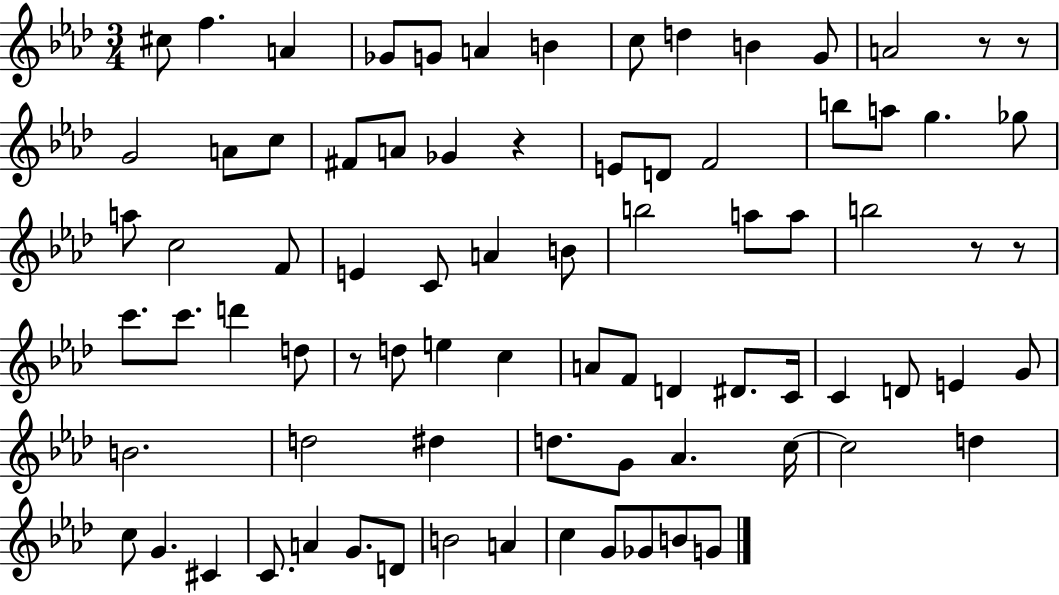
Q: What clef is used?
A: treble